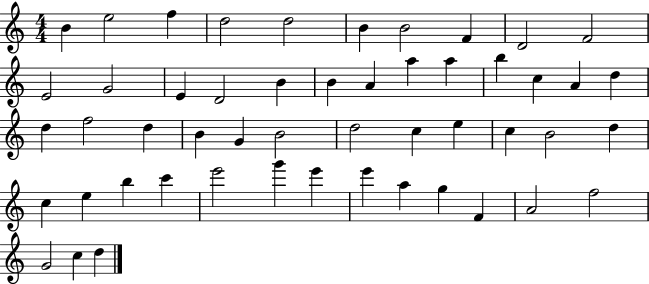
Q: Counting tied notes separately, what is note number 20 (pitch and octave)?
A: B5